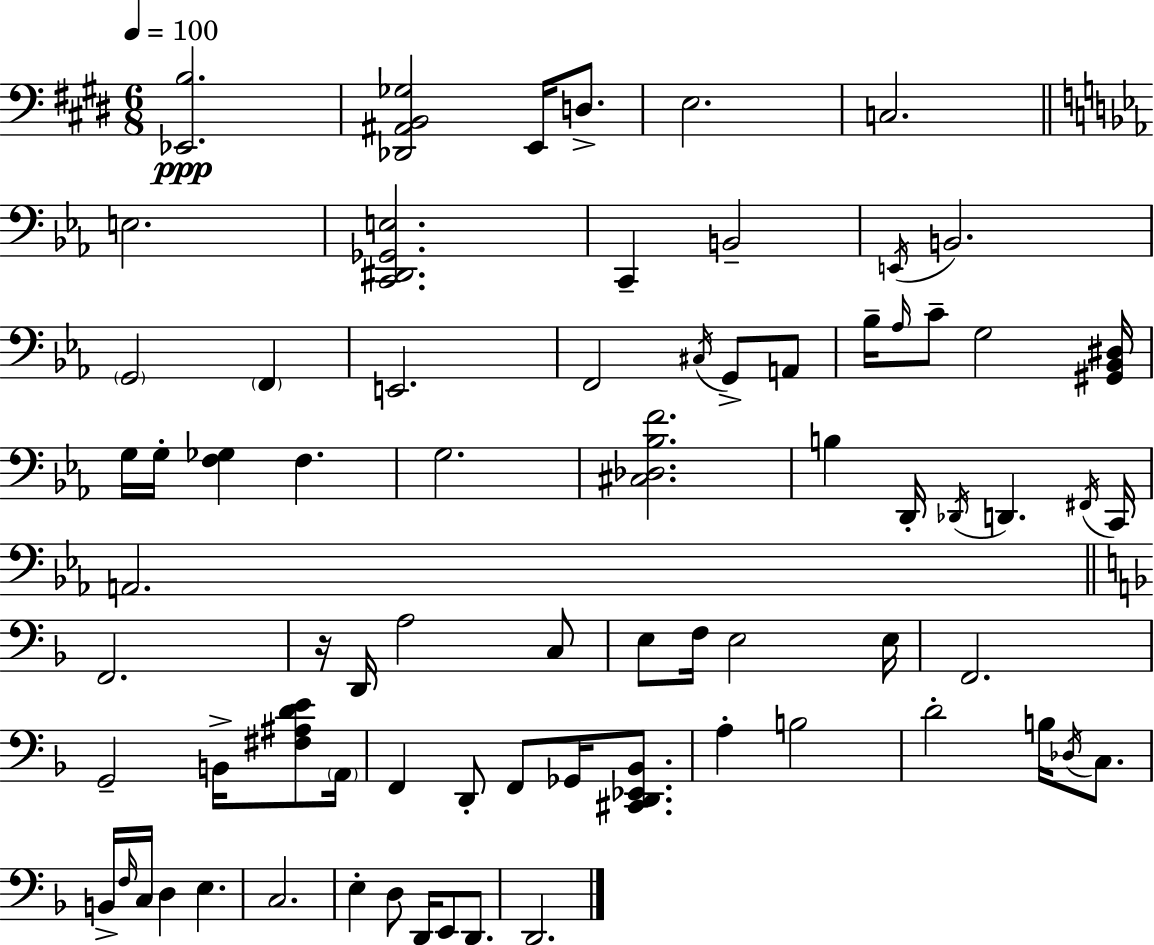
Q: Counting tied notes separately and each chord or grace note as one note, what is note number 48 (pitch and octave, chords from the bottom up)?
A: B2